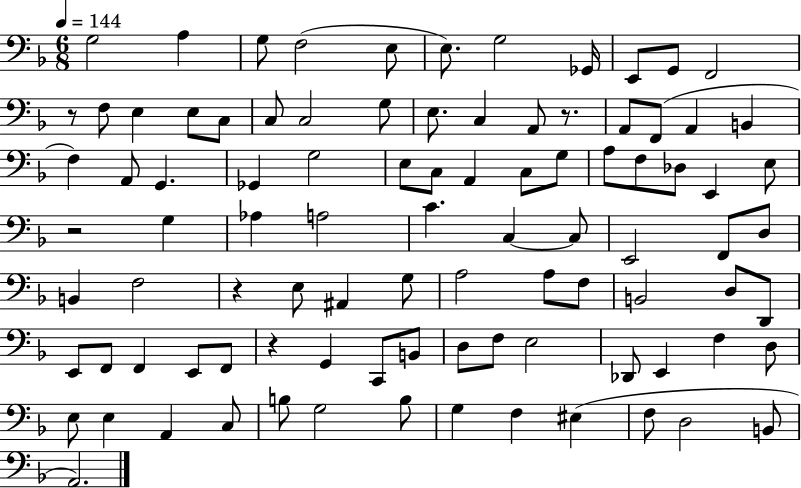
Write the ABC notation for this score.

X:1
T:
M:6/8
L:1/8
Q:1/4=144
K:F clef=bass
G,4 A,2 | G, (F,4 E, | E,3/2) G,4 _G,,/2 | E,, G,, F,,4 |
z F, E,2 E, C, | C, C,4 G, | E,3/2 C,2 A,, z3/2 | A,, (F,, A,,2 =B,,2 |
F,2) A,, G,,3 | _G,,2 =G,4 | E, C, A,,2 C, G, | A, F, _D, E,,2 E, |
z4 G,2 | _A,2 =A,4 | C3 C,2- C, | E,,4 F,, D, |
=B,,2 F,4 | z2 E, ^A,,2 G, | A,4 A, F, | =B,,4 D, D,, |
E,, F,, F,,2 E,, F,, | z2 G,,2 C,, =B,, | D, F, E,4 | _D,, E,,2 F,2 =D, |
E, E,2 A,,2 C, | =B, G,4 =B, | G,2 F,2 (^E,2 | F, D,4 =B,, |
A,,6) |]